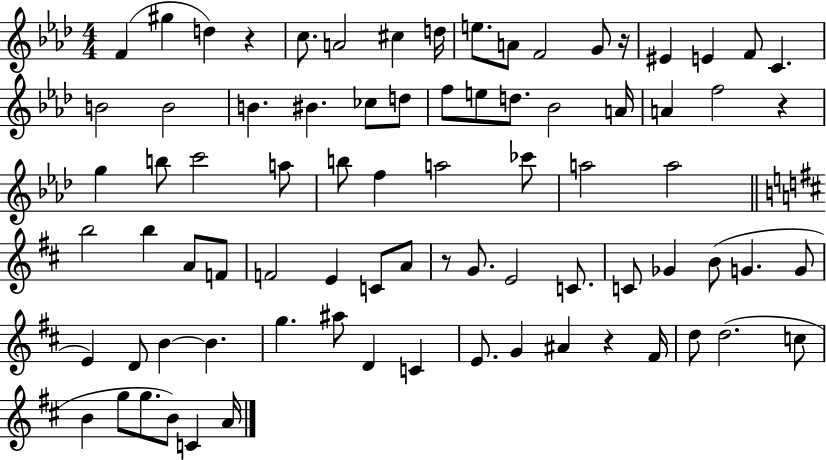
F4/q G#5/q D5/q R/q C5/e. A4/h C#5/q D5/s E5/e. A4/e F4/h G4/e R/s E#4/q E4/q F4/e C4/q. B4/h B4/h B4/q. B#4/q. Cb5/e D5/e F5/e E5/e D5/e. Bb4/h A4/s A4/q F5/h R/q G5/q B5/e C6/h A5/e B5/e F5/q A5/h Cb6/e A5/h A5/h B5/h B5/q A4/e F4/e F4/h E4/q C4/e A4/e R/e G4/e. E4/h C4/e. C4/e Gb4/q B4/e G4/q. G4/e E4/q D4/e B4/q B4/q. G5/q. A#5/e D4/q C4/q E4/e. G4/q A#4/q R/q F#4/s D5/e D5/h. C5/e B4/q G5/e G5/e. B4/e C4/q A4/s